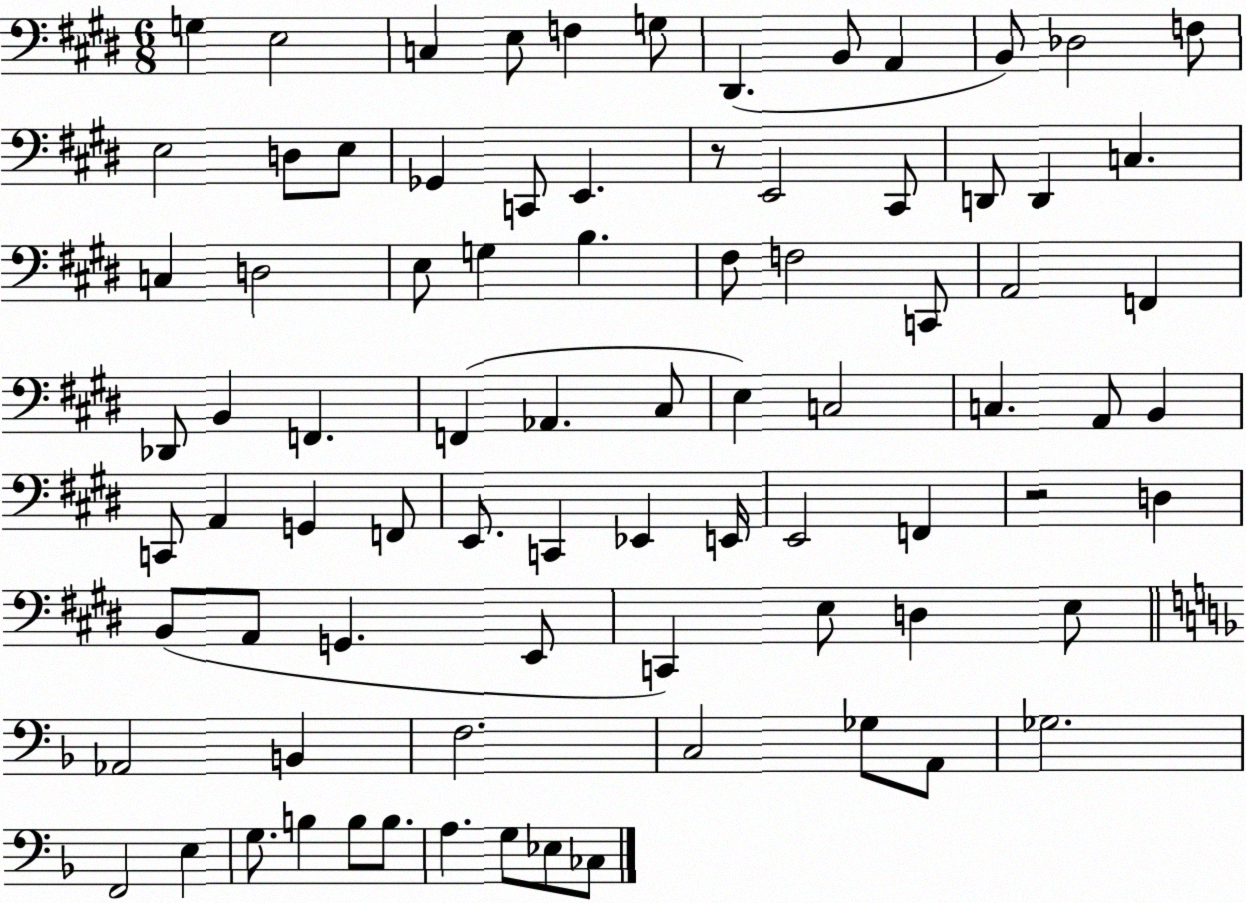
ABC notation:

X:1
T:
M:6/8
L:1/8
K:E clef=bass
=G,2 E,4 | =C,2 E, =F,2 =G, | (D,,3 B,, A,,2 | B,,) _D,4 =F, |
E,4 =D, E, | _G,,2 =C,, E,,3 | z E,,4 C,, | =D,, =D,,2 =C,3 |
=C,2 =D,4 | E, =G,2 B,3 | F, =F,4 =C,, | A,,4 =F,,2 |
_D,, B,,2 =F,,3 | (=F,,2 _A,,3 C, | E,2) =C,4 | =C,3 A,, B,,2 |
=C,, A,,2 =G,,2 =F,, | E,,3/2 =C,,2 _E,,2 =E,,/2 | E,,4 =F,,2 | z4 =D,2 |
(B,, A,, =G,,3 E,, | =C,,2) E, =D,2 E, ||
K:F clef=bass
_A,,4 =B,,2 | F,6 | C,4 _G, A,, | _G,6 |
F,,4 E,2 | G,3/2 =B,2 =B, =B,3/2 | A,3 G, _E, _C, |]